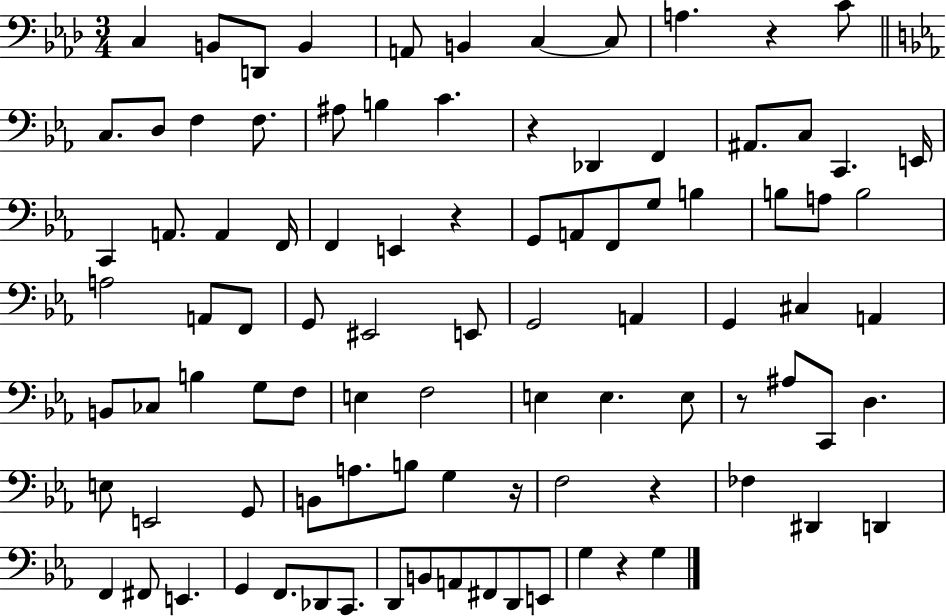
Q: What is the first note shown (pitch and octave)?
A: C3